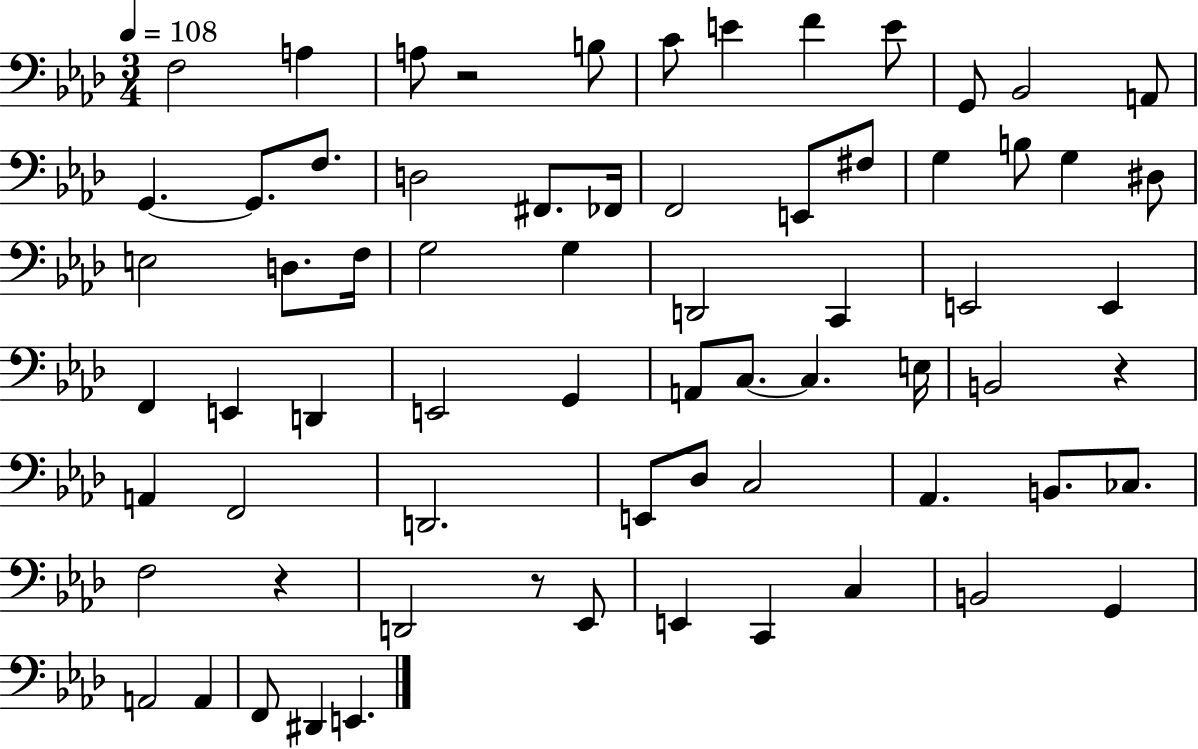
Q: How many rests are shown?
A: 4